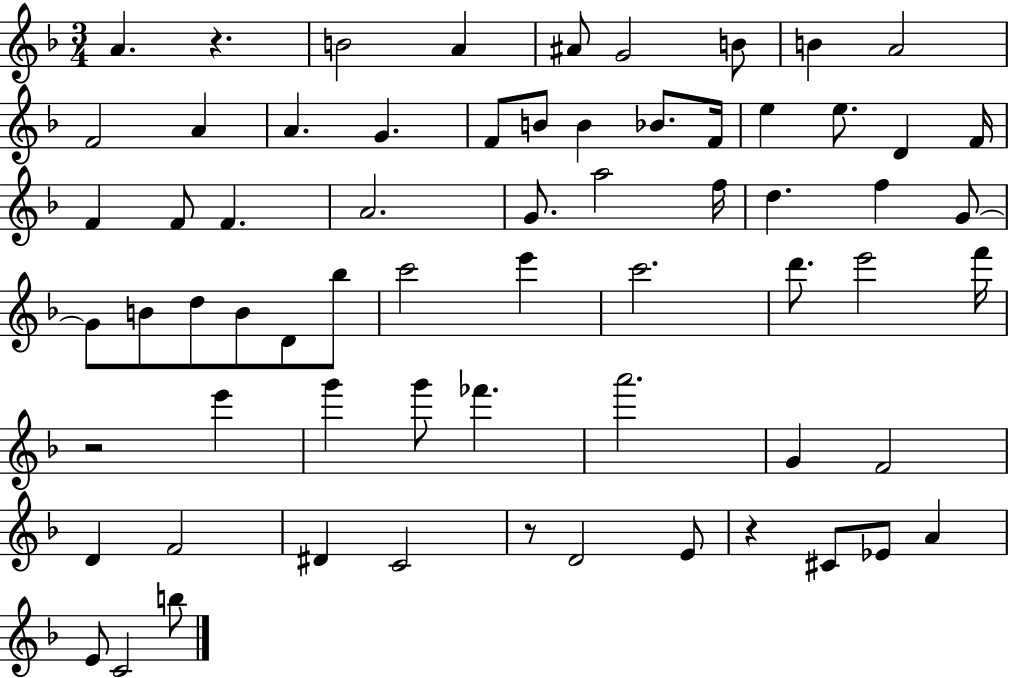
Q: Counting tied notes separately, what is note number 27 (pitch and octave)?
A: A5